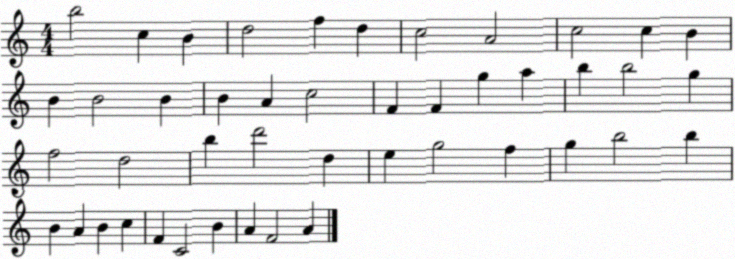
X:1
T:
M:4/4
L:1/8
K:C
b4 c2 B2 | d4 f2 d2 | c4 A4 | c4 c2 B2 |
B2 B4 B2 | B2 A2 c4 | F2 F2 g2 a2 | b2 b4 g2 |
f4 d4 | b2 d'4 d2 | e2 g4 f2 | g2 b4 b2 |
B2 A2 B2 c2 | F2 C4 B2 | A2 F4 A2 |]